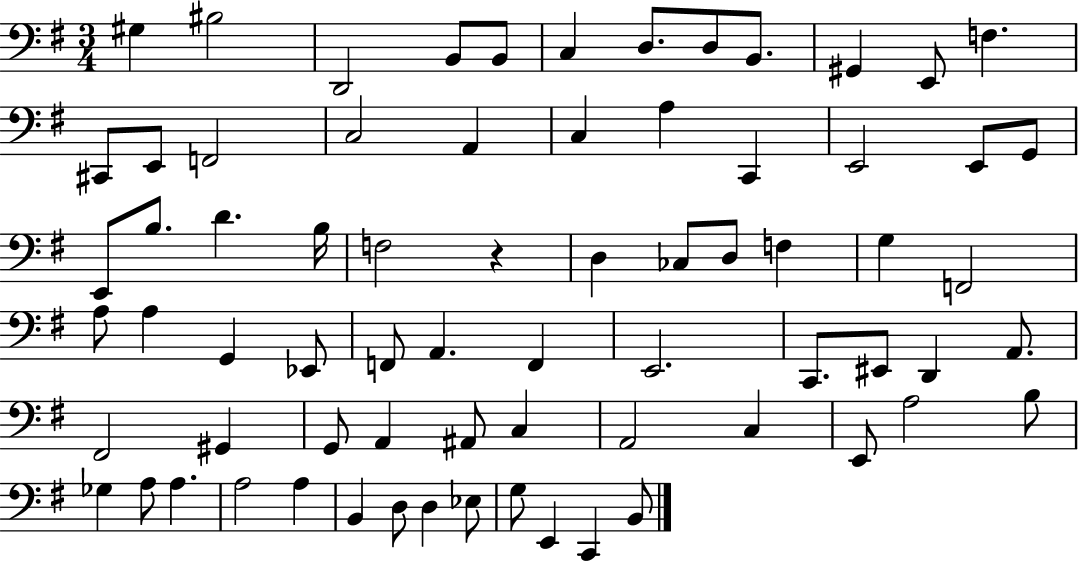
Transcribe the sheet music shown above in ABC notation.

X:1
T:
M:3/4
L:1/8
K:G clef=bass
^G,2 ^B,4 | D,,4 B,, B,, | C,2 D,3/2 D, B,,3/2 | ^G,,2 E,, =F,3 |
^C,, E,, =F,,4 | C,4 A,,2 | C,2 A,2 C,,2 | E,,4 E,, G,, |
E,, B,3/2 D3 B,/2 | =F,4 z2 | D,2 _C, D, =F,2 | G,2 =F,,4 |
A, A,2 G,,2 _E,, | =F,, A,,3 =F,,2 | E,,6 | C,,3/2 ^E,, D,,2 A,,3/2 |
F,,4 ^G,,2 | G,, A,,2 ^A,, C,2 | A,,4 C,2 | E,, A,4 B, |
_G,2 A, A,3 | A,4 A,2 | B,,2 D, D,2 _E, | G, E,,2 C,,2 B,, |]